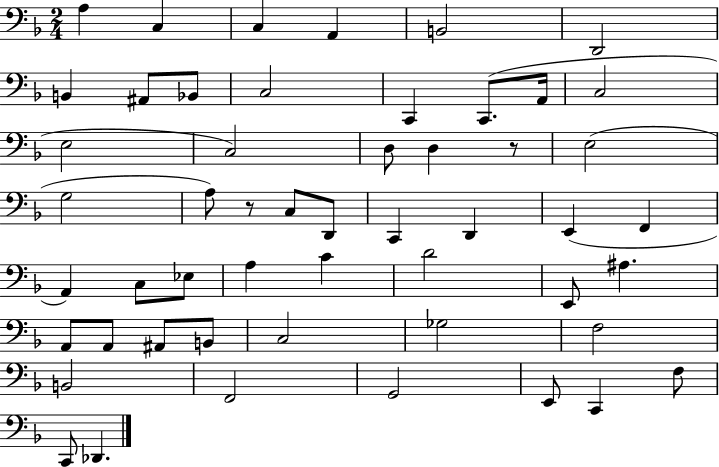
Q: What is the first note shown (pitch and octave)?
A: A3